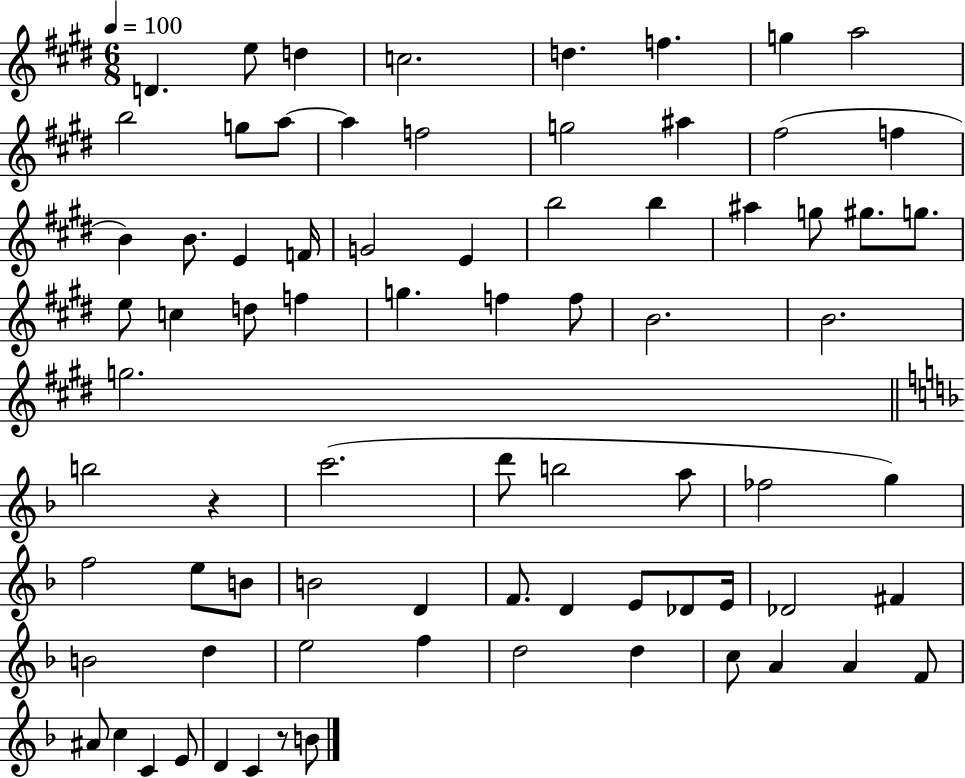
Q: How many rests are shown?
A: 2